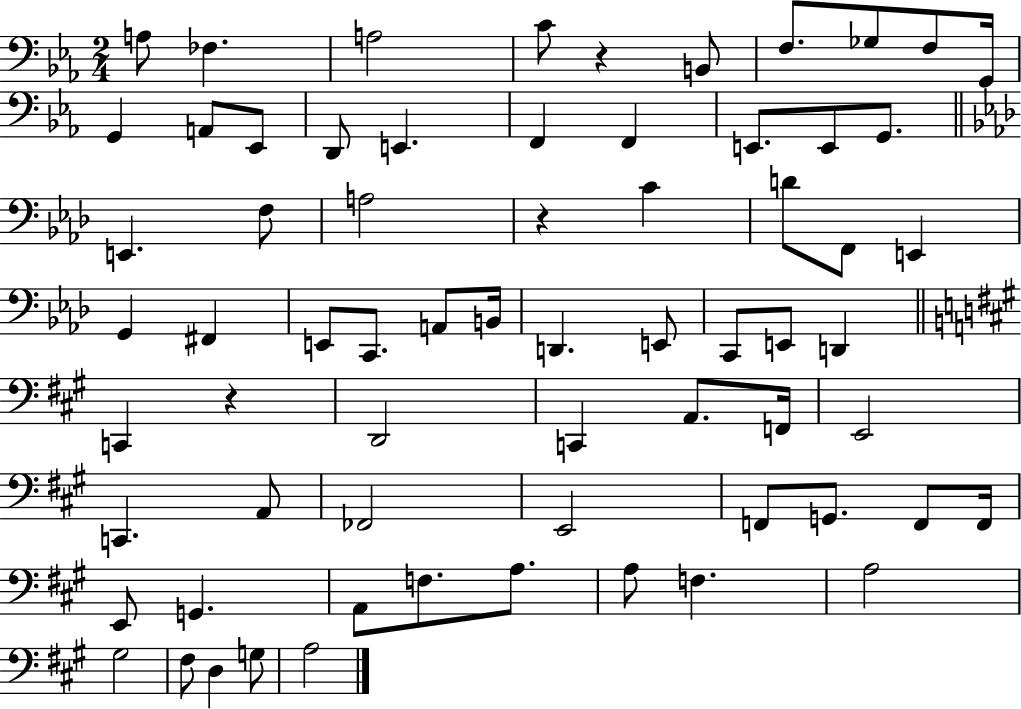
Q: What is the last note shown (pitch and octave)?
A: A3